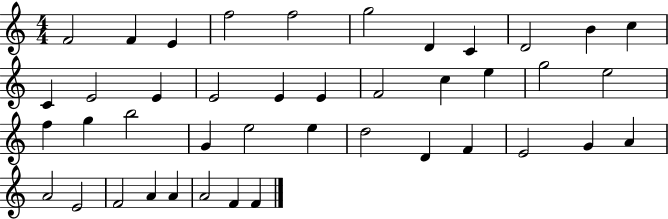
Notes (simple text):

F4/h F4/q E4/q F5/h F5/h G5/h D4/q C4/q D4/h B4/q C5/q C4/q E4/h E4/q E4/h E4/q E4/q F4/h C5/q E5/q G5/h E5/h F5/q G5/q B5/h G4/q E5/h E5/q D5/h D4/q F4/q E4/h G4/q A4/q A4/h E4/h F4/h A4/q A4/q A4/h F4/q F4/q